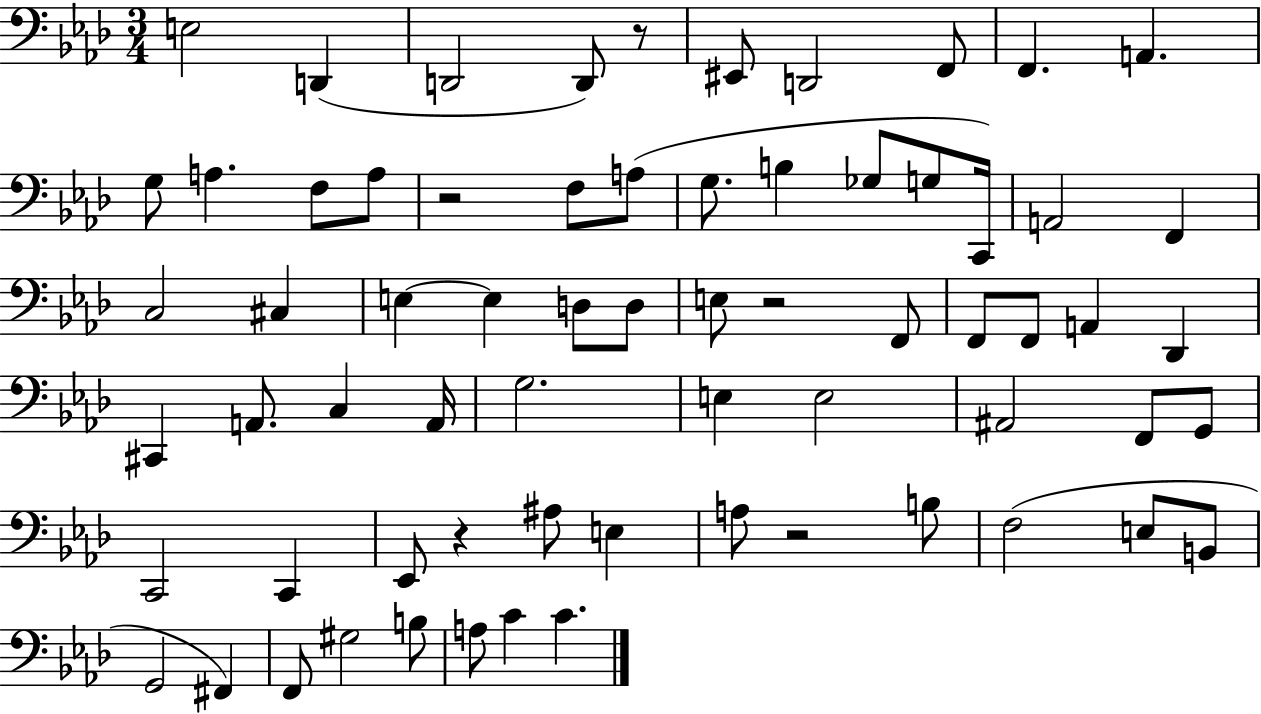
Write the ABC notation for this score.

X:1
T:
M:3/4
L:1/8
K:Ab clef=bass
=E,4 (=D,,2 | =D,,4 =D,,) z | ^E,, =D,,4 F,, | F,,3 =A,,3 |
G, =A,3 F, =A, | z4 F, (=A, | G,3/2 =B,2 _G, =G, C,,/2) | =A,,4 F,,2 |
C,4 ^C,2 | =E,2- =E,2 =D, =D, | =E, z4 F,, | F,, F,, =A,,2 D,,2 |
^C,,2 =A,,3/2 =C,2 =A,,/2 | G,6 | =E,2 =E,4 | ^A,,4 F,, G,, |
C,,4 C,,2 | E,, z2 ^A, =E,2 | =A, z4 =B, | (F,4 =E, =B,, |
G,,4 ^F,,2) | F,, ^G,4 =B, | =A, C2 C3 |]